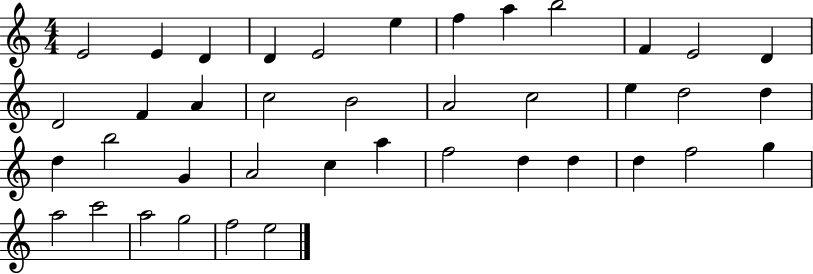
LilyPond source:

{
  \clef treble
  \numericTimeSignature
  \time 4/4
  \key c \major
  e'2 e'4 d'4 | d'4 e'2 e''4 | f''4 a''4 b''2 | f'4 e'2 d'4 | \break d'2 f'4 a'4 | c''2 b'2 | a'2 c''2 | e''4 d''2 d''4 | \break d''4 b''2 g'4 | a'2 c''4 a''4 | f''2 d''4 d''4 | d''4 f''2 g''4 | \break a''2 c'''2 | a''2 g''2 | f''2 e''2 | \bar "|."
}